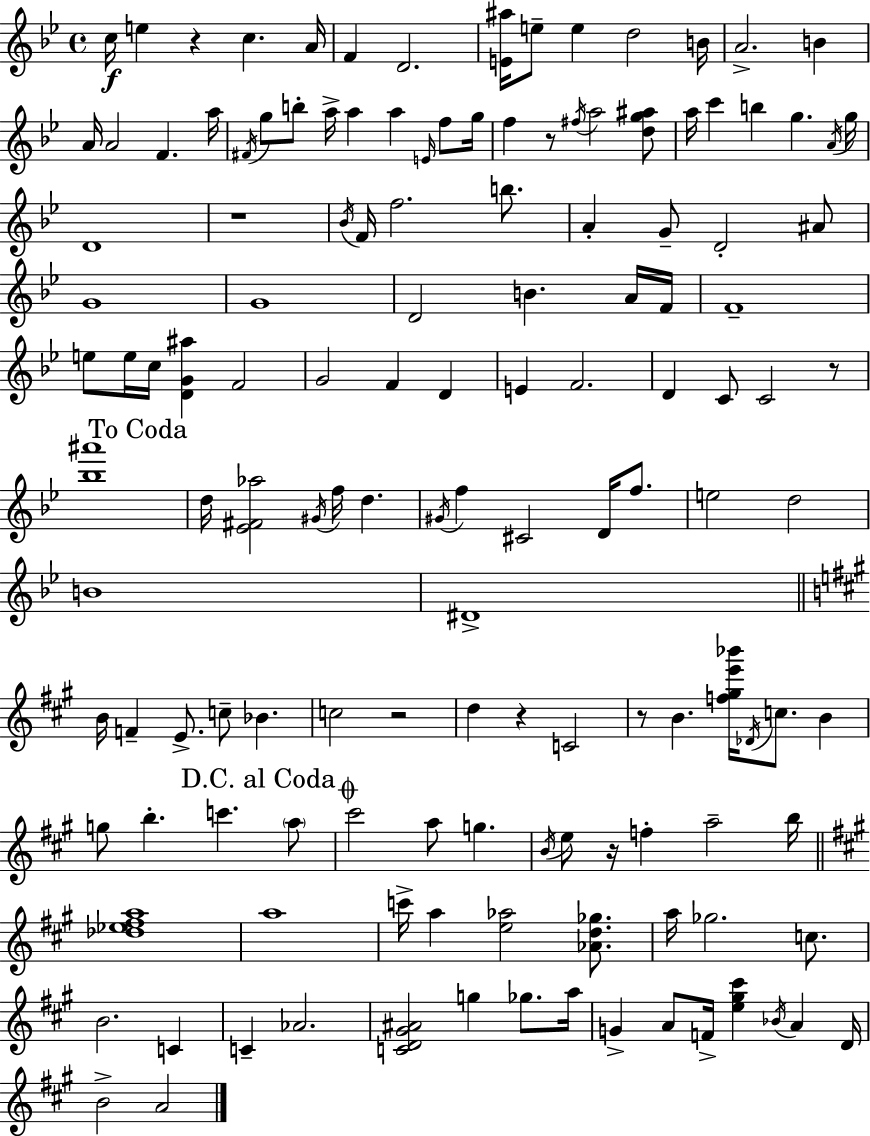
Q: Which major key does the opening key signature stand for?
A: Bb major